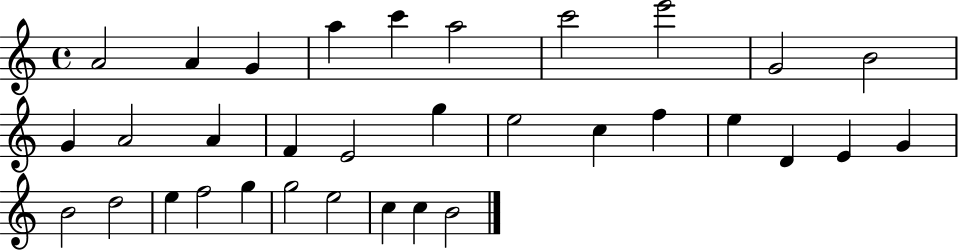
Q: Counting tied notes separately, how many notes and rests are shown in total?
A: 33